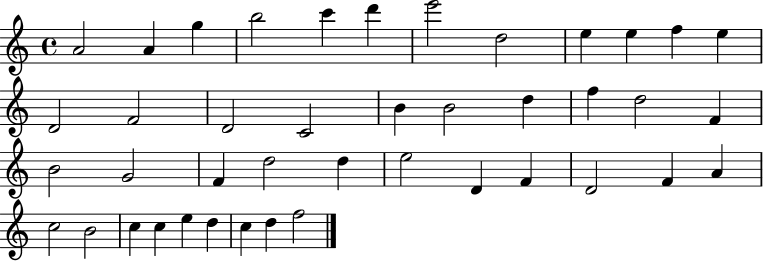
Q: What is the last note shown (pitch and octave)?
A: F5